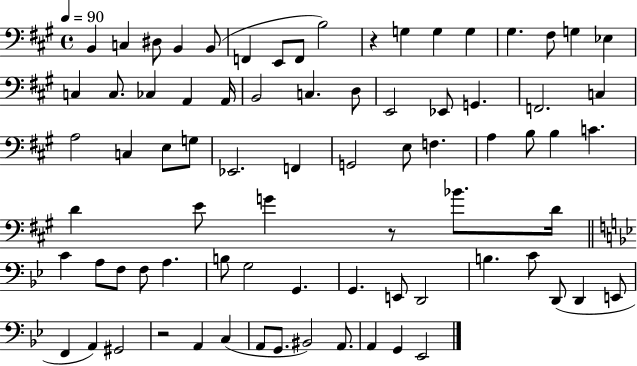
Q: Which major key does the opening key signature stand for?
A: A major